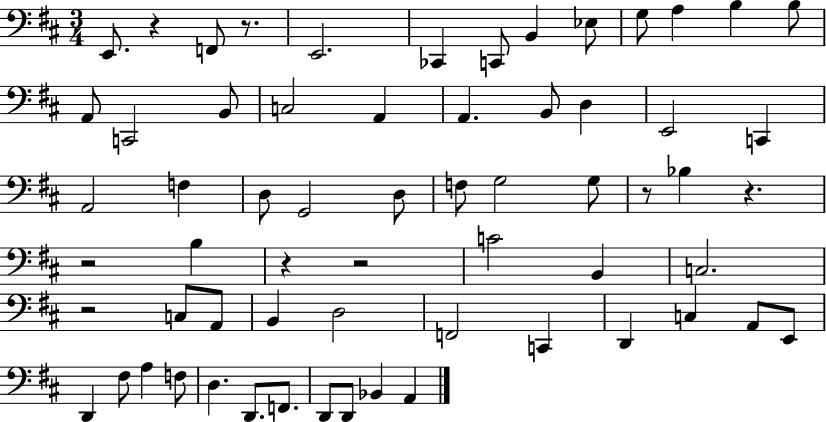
{
  \clef bass
  \numericTimeSignature
  \time 3/4
  \key d \major
  e,8. r4 f,8 r8. | e,2. | ces,4 c,8 b,4 ees8 | g8 a4 b4 b8 | \break a,8 c,2 b,8 | c2 a,4 | a,4. b,8 d4 | e,2 c,4 | \break a,2 f4 | d8 g,2 d8 | f8 g2 g8 | r8 bes4 r4. | \break r2 b4 | r4 r2 | c'2 b,4 | c2. | \break r2 c8 a,8 | b,4 d2 | f,2 c,4 | d,4 c4 a,8 e,8 | \break d,4 fis8 a4 f8 | d4. d,8. f,8. | d,8 d,8 bes,4 a,4 | \bar "|."
}